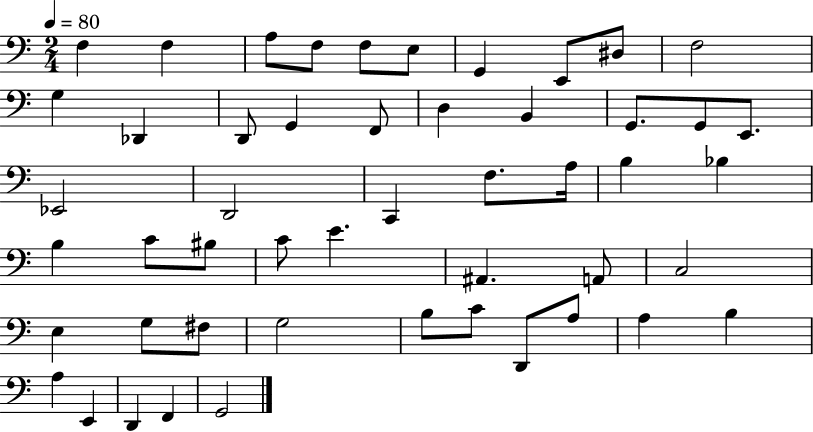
F3/q F3/q A3/e F3/e F3/e E3/e G2/q E2/e D#3/e F3/h G3/q Db2/q D2/e G2/q F2/e D3/q B2/q G2/e. G2/e E2/e. Eb2/h D2/h C2/q F3/e. A3/s B3/q Bb3/q B3/q C4/e B#3/e C4/e E4/q. A#2/q. A2/e C3/h E3/q G3/e F#3/e G3/h B3/e C4/e D2/e A3/e A3/q B3/q A3/q E2/q D2/q F2/q G2/h